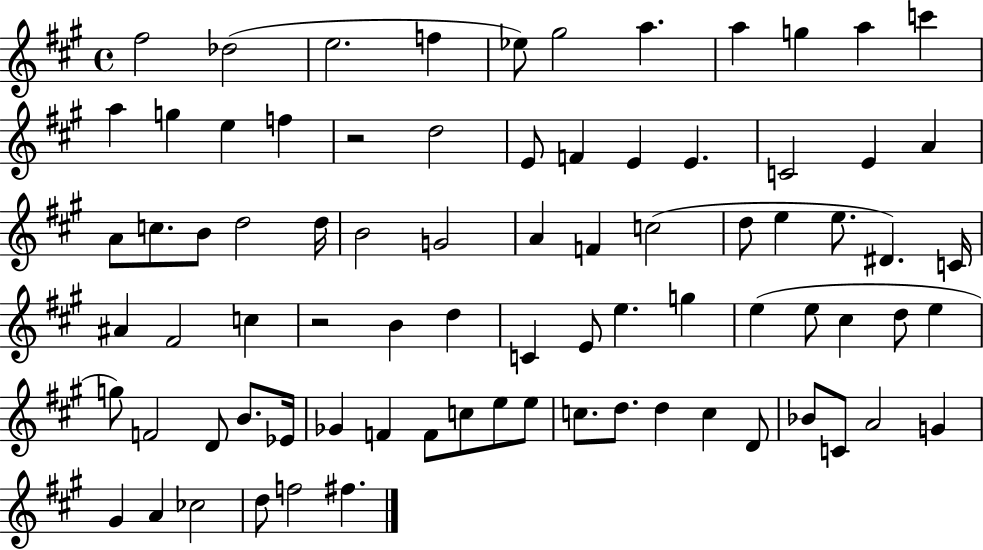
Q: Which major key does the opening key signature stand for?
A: A major